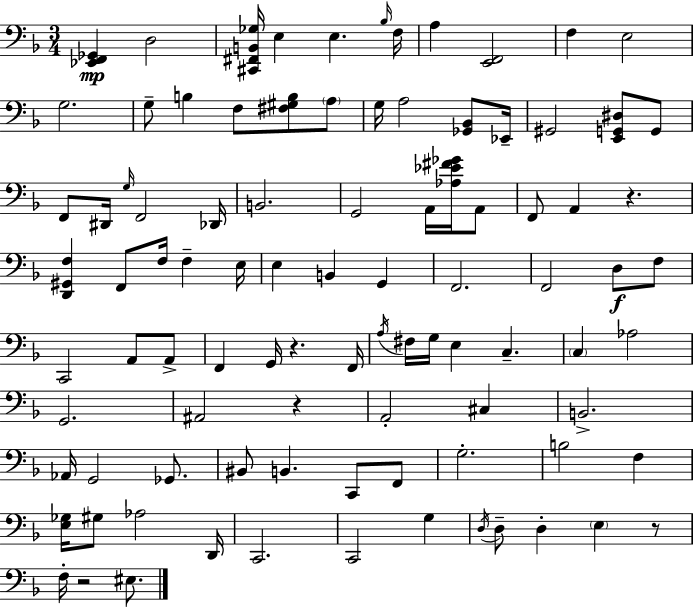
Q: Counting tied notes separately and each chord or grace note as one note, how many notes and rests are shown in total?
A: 94